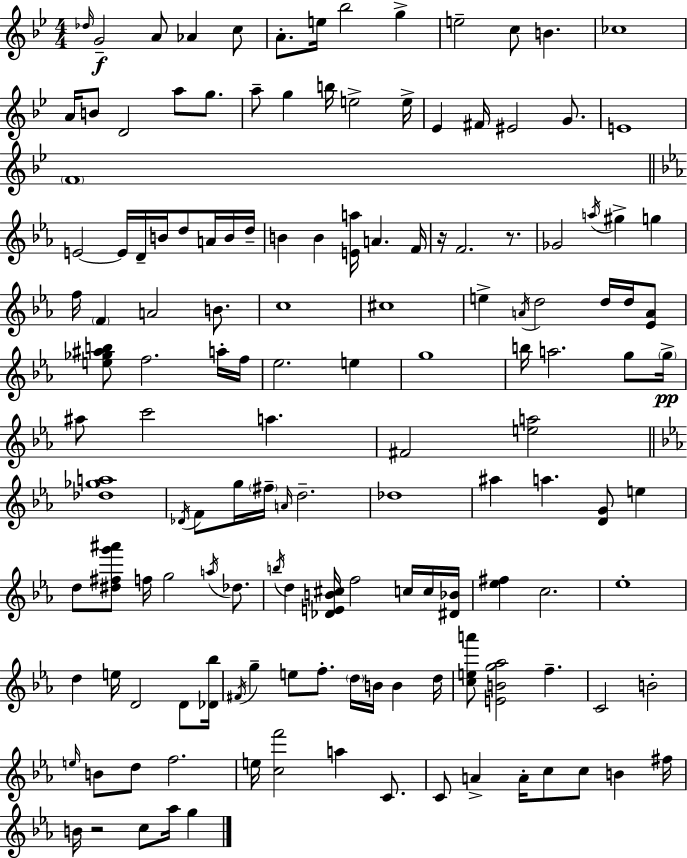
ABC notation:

X:1
T:
M:4/4
L:1/8
K:Gm
{_d/2} !f!!tenuto!G4 A _A2 c | .A3/2 =e/2 b4 !accent!g2 | !tenuto!=e4 c =B3 | _c8 |
A/2 =B D4 a g3/2 | !tenuto!a g2 =b/2 !accent!=e4 !accent!=e/2 | E2 ^F/2 ^E4 G3/2 | =E8 |
F8 ||
K:Eb
=E4- =E/2 !tenuto!D/2 =B/2 d =A/2 =B/2 !tenuto!d/2 | =B2 =B2 [=E=a]/2 =A3 F/2 | z/2 F6 z3/2 | _G4 {/=a/2} !accent!^g2 =g2 |
f/2 F2 =A4 =B3/2 | c8 | ^c8 | !accent!=e2 {/=A/2} d4 d/2 d/2 [_E=A] |
[=e_g^a=b] f6 .=a/2 f/2 | e6 =e2 | g8 | =b/2 =a6 g !pp!!accent!g/2 |
^a c'4 =a3 | ^F4 [=e=a]4 ||
K:Eb
[_d_g=a]8 | {/_D/2} F g/2 !tenuto!^f/2 {=A/2} !tenuto!=d6 | _d8 | ^a2 =a3 [DG] =e2 |
d [^d^fg'^a'] =f/2 g4 {/=a/2} _d3/2 | {/=b/2} d2 [_D=E=B^c]/2 f4 =c/2 =c/2 [^D_B]/2 | [e^f]2 c6 | .e8 |
d2 =e/2 D4 D [_Db]/2 | {/^F/2} !tenuto!g2 =e .=f3/2 d/2 =B/2 =B2 d/2 | [c=e=a'] [=E=Bg_a]4 !tenuto!f3 | C4 .=B4 |
{=e/2} =B d f6 | =e/2 [cf']4 =a2 C3/2 | C !accent!=A2 .=A/2 c c =B2 ^f/2 | =B/2 z4 c a/2 g2 |]